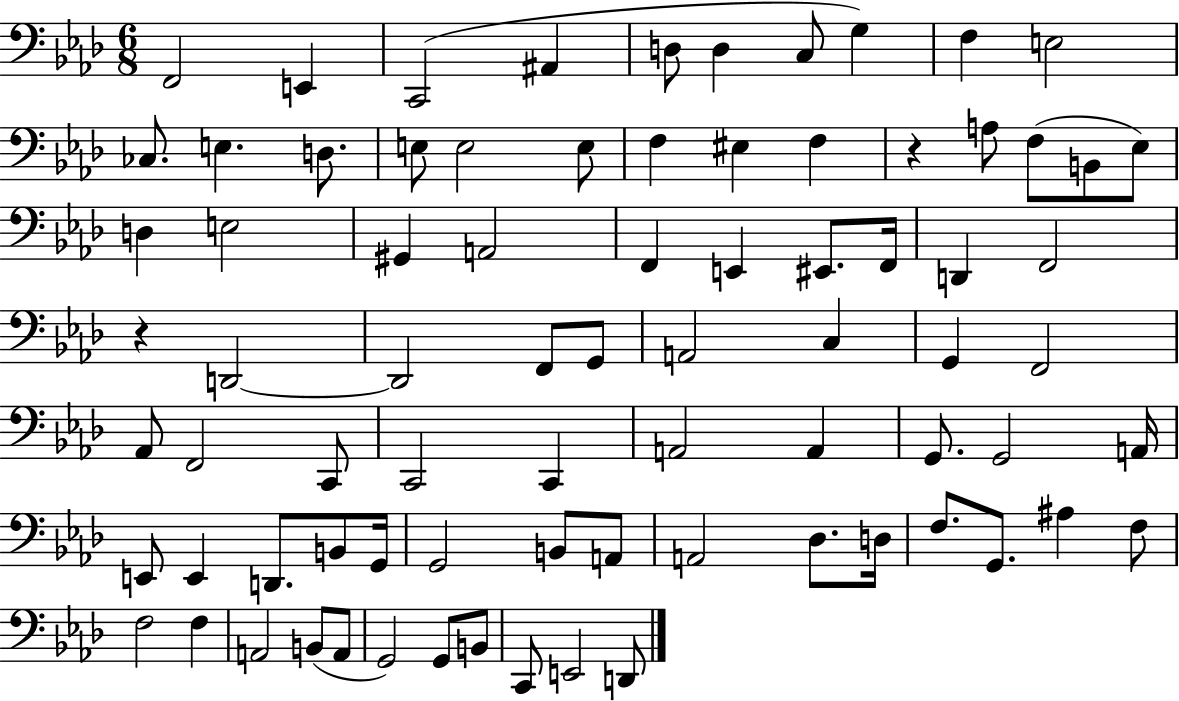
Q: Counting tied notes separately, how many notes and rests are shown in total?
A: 79